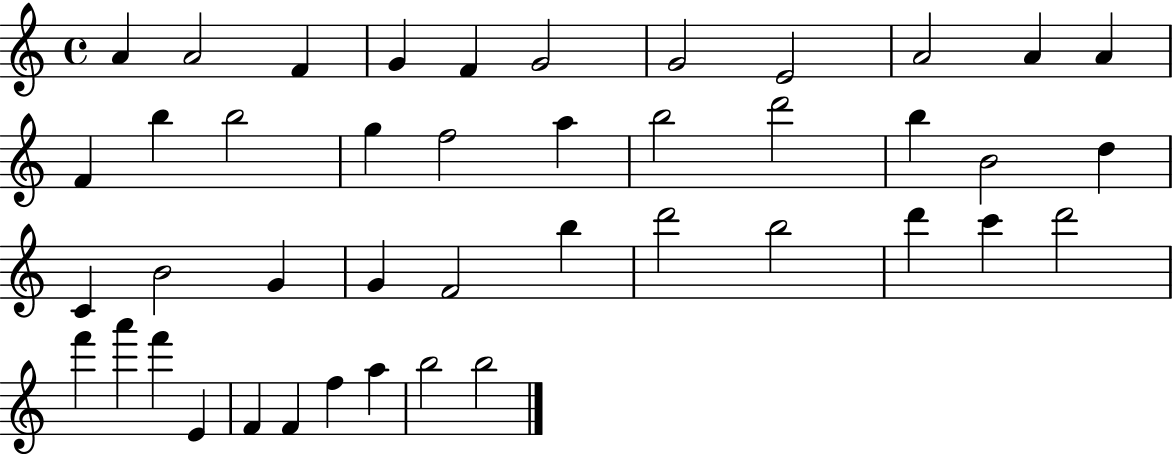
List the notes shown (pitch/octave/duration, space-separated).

A4/q A4/h F4/q G4/q F4/q G4/h G4/h E4/h A4/h A4/q A4/q F4/q B5/q B5/h G5/q F5/h A5/q B5/h D6/h B5/q B4/h D5/q C4/q B4/h G4/q G4/q F4/h B5/q D6/h B5/h D6/q C6/q D6/h F6/q A6/q F6/q E4/q F4/q F4/q F5/q A5/q B5/h B5/h